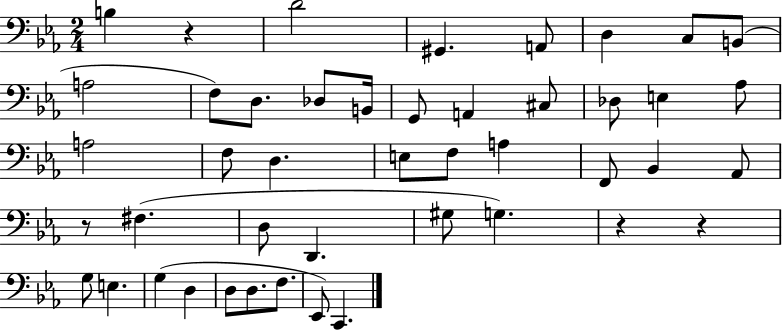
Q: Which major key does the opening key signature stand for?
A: Eb major